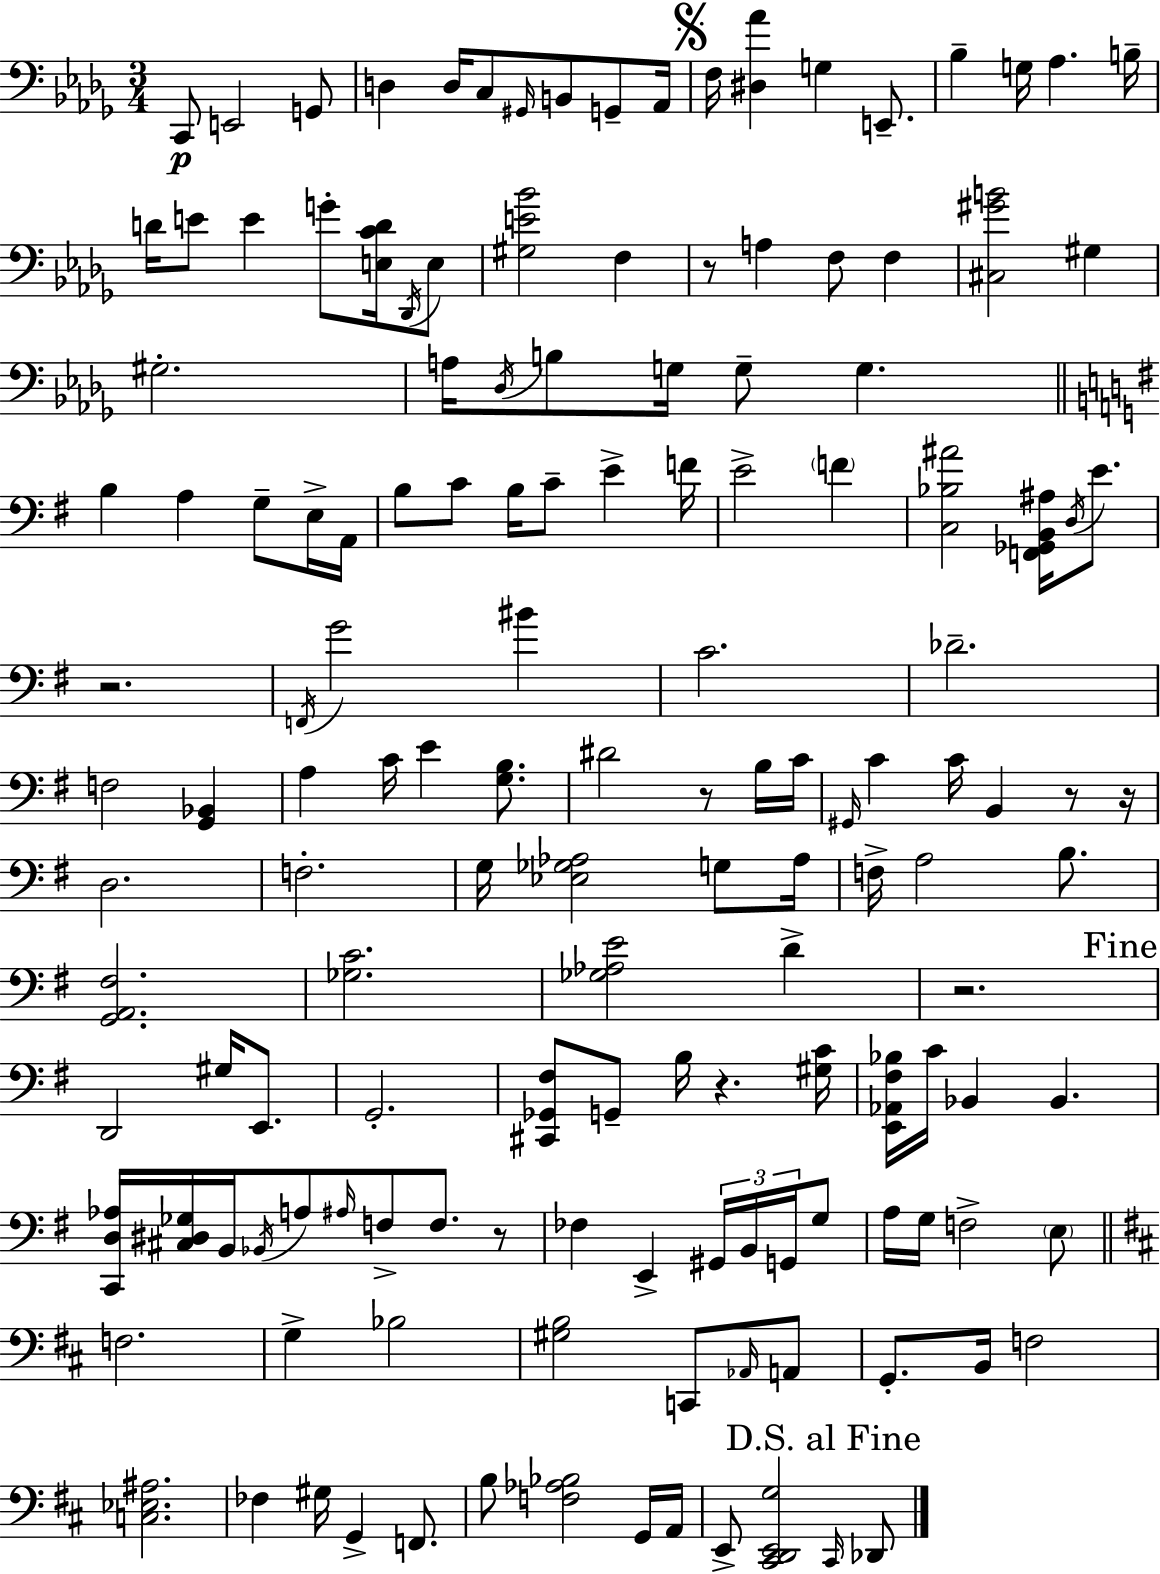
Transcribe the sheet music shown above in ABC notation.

X:1
T:
M:3/4
L:1/8
K:Bbm clef=bass
!p!C,, =E,,4 =G,, | =D,2 =D,/2 C, {^G,,/2} =B,, !tenuto!=G,, A,,/2 !segno!| F,/2 [^D,A]2 =G,2 !tenuto!=E,,3/2 | !tenuto!B,2 =G,/2 A,3 !tenuto!=B,/2 |
=D/2 =E =E2 .=G [=E,C=D]/2 {/_D,,/2} =E, | [^G,=EB]4 F,2 | z =A,2 F, F,2 | [^C,^G=B]4 ^G,2 |
.^G,6 | =A,/2 {/D,/2} =B, =G,/2 !tenuto!=G, =G,3 ||
K:Em clef=bass
B,2 A,2 !tenuto!G, !accent!E,/2 A,,/2 | B, C B,/2 !tenuto!C !accent!E2 =F/2 | !accent!E4 =F2 | [C,_B,^A]4 [=F,,_G,,=B,,^A,]/2 {/D,/2} E3/2 |
z6 | {/=F,,/2} G4 ^B2 | C6 | !tenuto!_D6 |
=F,4 [G,,_B,,]2 | A,2 C/2 E2 [G,B,]3/2 | ^D4 z B,/2 C/2 | {^G,,/2} C2 C/2 B,,2 z z/2 |
D,6 | .=F,6 | G,/2 [_E,_G,_A,]4 =G, _A,/2 | !accent!=F,/2 A,4 B,3/2 |
[G,,A,,F,]6 | [_G,C]6 | [_G,_A,E]4 !accent!D2 | z6 "^Fine"|
D,,4 ^G,/2 E,,3/2 | .G,,6 | [^C,,_G,,F,] !tenuto!=G,, B,/2 z3 [^G,=C]/2 | [E,,_A,,F,_B,]/2 C/2 _B,,2 _B,,3 |
[C,,D,_A,]/2 [^C,^D,_G,]/2 B,,/2 {/_B,,/2} =A, {^A,/2} !accent!=F, =F,3/2 z | _F,2 !accent!E,,2 (3^G,,/2 B,,/2 =G,,/2 =G, | A,/2 G,/2 !accent!=F,4 E, ||
K:D clef=bass
=F,6 | !accent!G,2 _B,4 | [^G,B,]4 =C,, {_A,,/2} =A,, | .G,,3/2 B,,/2 =F,4 |
[=C,_E,^A,]6 | _F,2 ^G,/2 !accent!=G,,2 =F,,3/2 | B, [=F,_A,_B,]4 G,,/2 =A,,/2 | !accent!E,, [C,,D,,E,,G,]4 {C,,/2} _D,, "^D.S. al Fine"|]